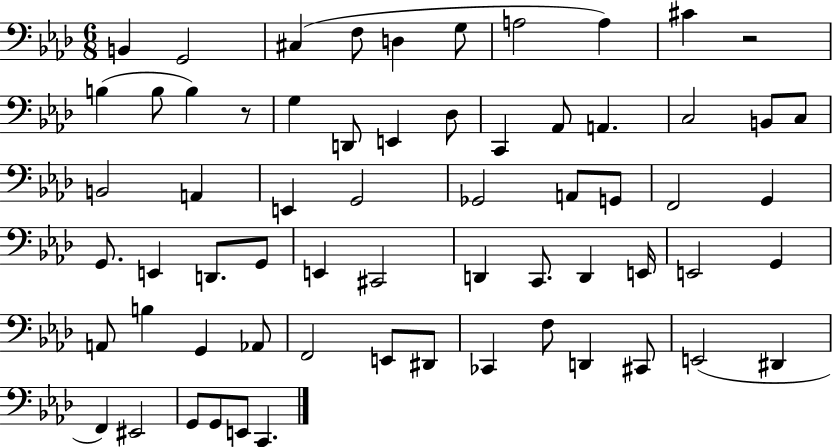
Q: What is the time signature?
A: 6/8